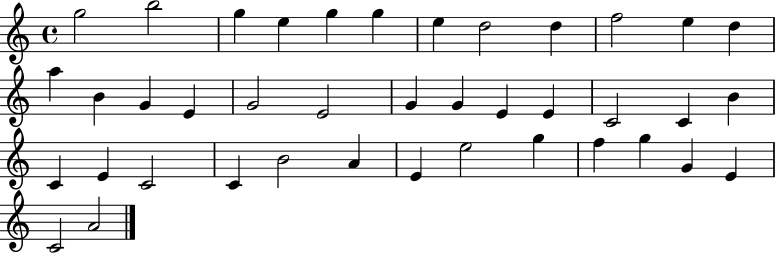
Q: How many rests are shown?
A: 0